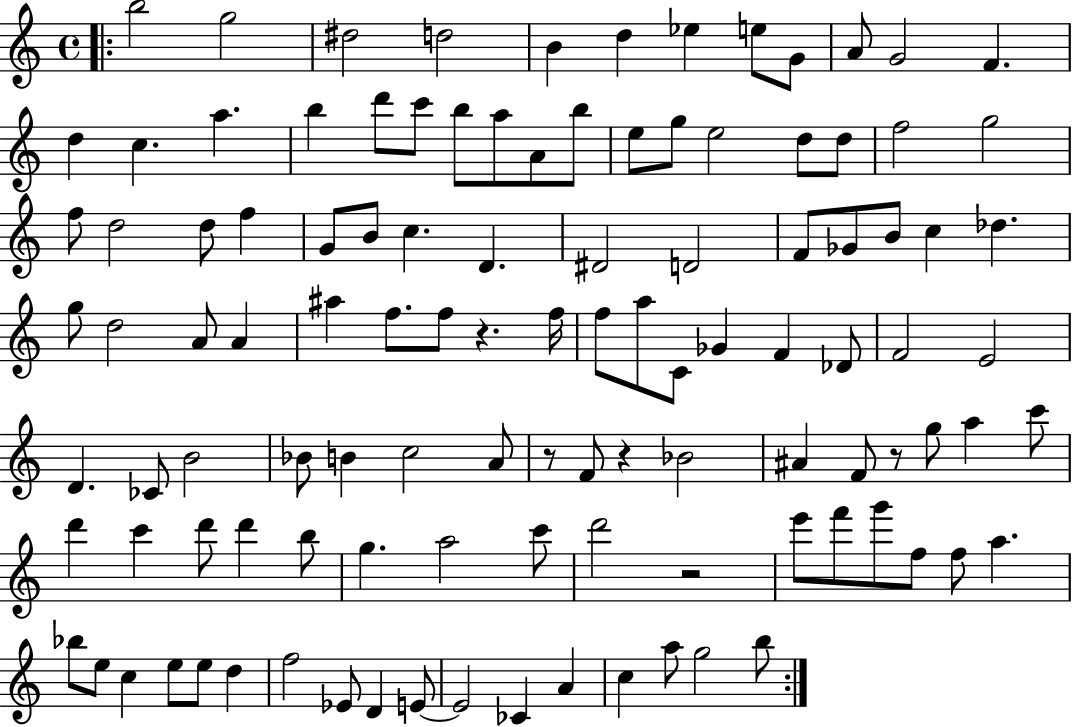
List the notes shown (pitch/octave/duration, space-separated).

B5/h G5/h D#5/h D5/h B4/q D5/q Eb5/q E5/e G4/e A4/e G4/h F4/q. D5/q C5/q. A5/q. B5/q D6/e C6/e B5/e A5/e A4/e B5/e E5/e G5/e E5/h D5/e D5/e F5/h G5/h F5/e D5/h D5/e F5/q G4/e B4/e C5/q. D4/q. D#4/h D4/h F4/e Gb4/e B4/e C5/q Db5/q. G5/e D5/h A4/e A4/q A#5/q F5/e. F5/e R/q. F5/s F5/e A5/e C4/e Gb4/q F4/q Db4/e F4/h E4/h D4/q. Cb4/e B4/h Bb4/e B4/q C5/h A4/e R/e F4/e R/q Bb4/h A#4/q F4/e R/e G5/e A5/q C6/e D6/q C6/q D6/e D6/q B5/e G5/q. A5/h C6/e D6/h R/h E6/e F6/e G6/e F5/e F5/e A5/q. Bb5/e E5/e C5/q E5/e E5/e D5/q F5/h Eb4/e D4/q E4/e E4/h Cb4/q A4/q C5/q A5/e G5/h B5/e